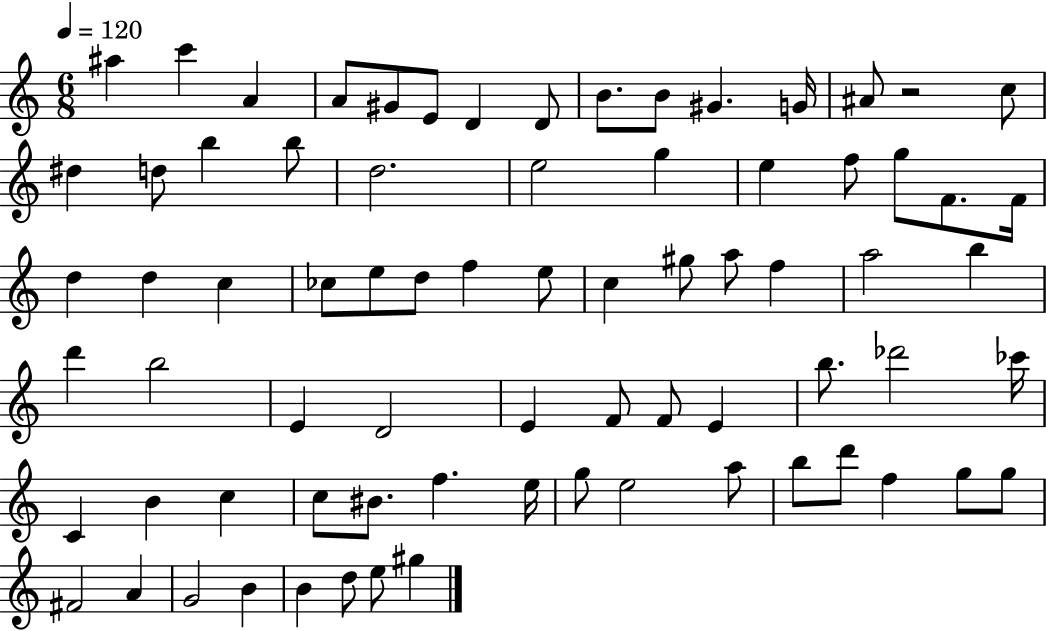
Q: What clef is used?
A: treble